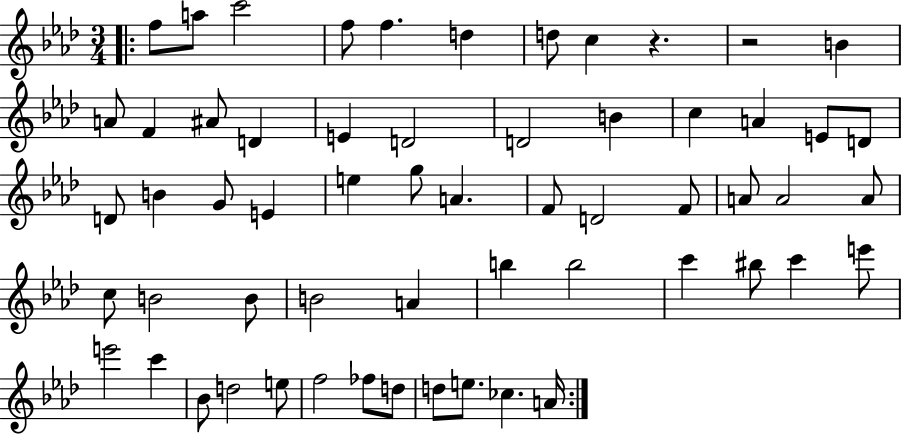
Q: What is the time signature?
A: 3/4